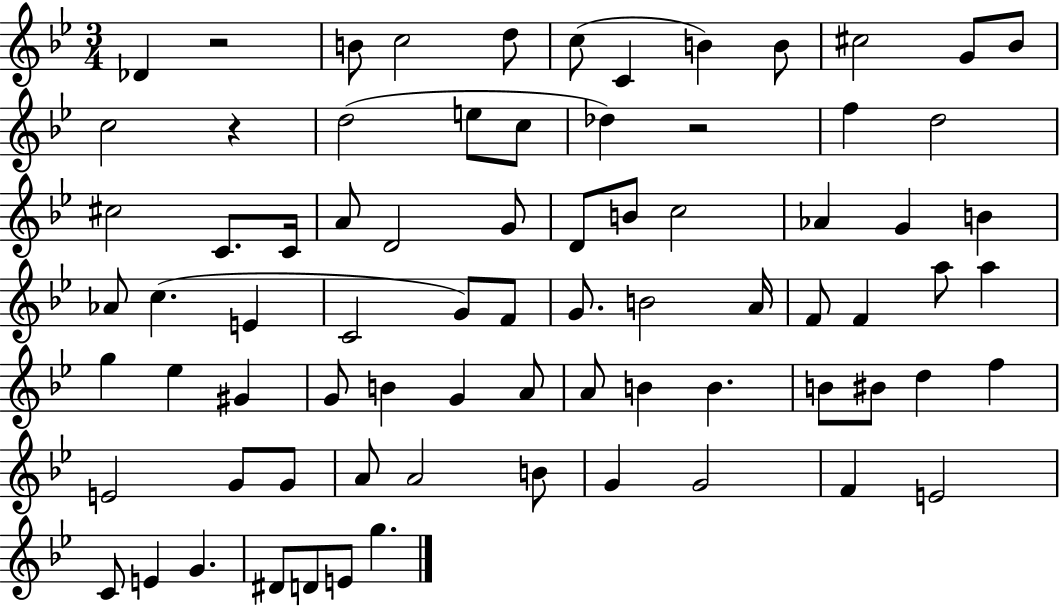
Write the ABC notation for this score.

X:1
T:
M:3/4
L:1/8
K:Bb
_D2 z4 | =B c4 d | (c C2 =B2) =B | ^c4 G B |
c4 z2 | (d4 =e c | _d2) z4 | f2 d4 |
^c4 =C3/2 =C/2 | A D4 G | D =B c4 | _A2 G2 =B2 |
_A (c3 =E2 | C4 G) F | G3/2 =B4 A/2 | F F2 a a2 |
g2 e2 ^G2 | G =B2 G2 A | A =B2 =B3 | =B ^B d2 f2 |
=E4 G G | A A4 =B | G2 G4 | F2 =E4 |
C =E2 G3 | ^D =D =E g3 |]